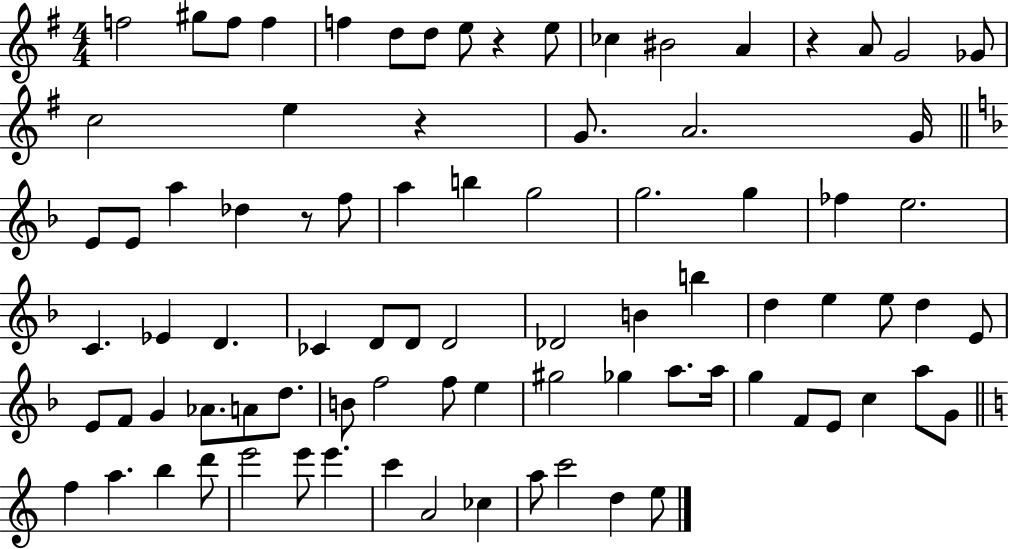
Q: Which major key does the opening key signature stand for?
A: G major